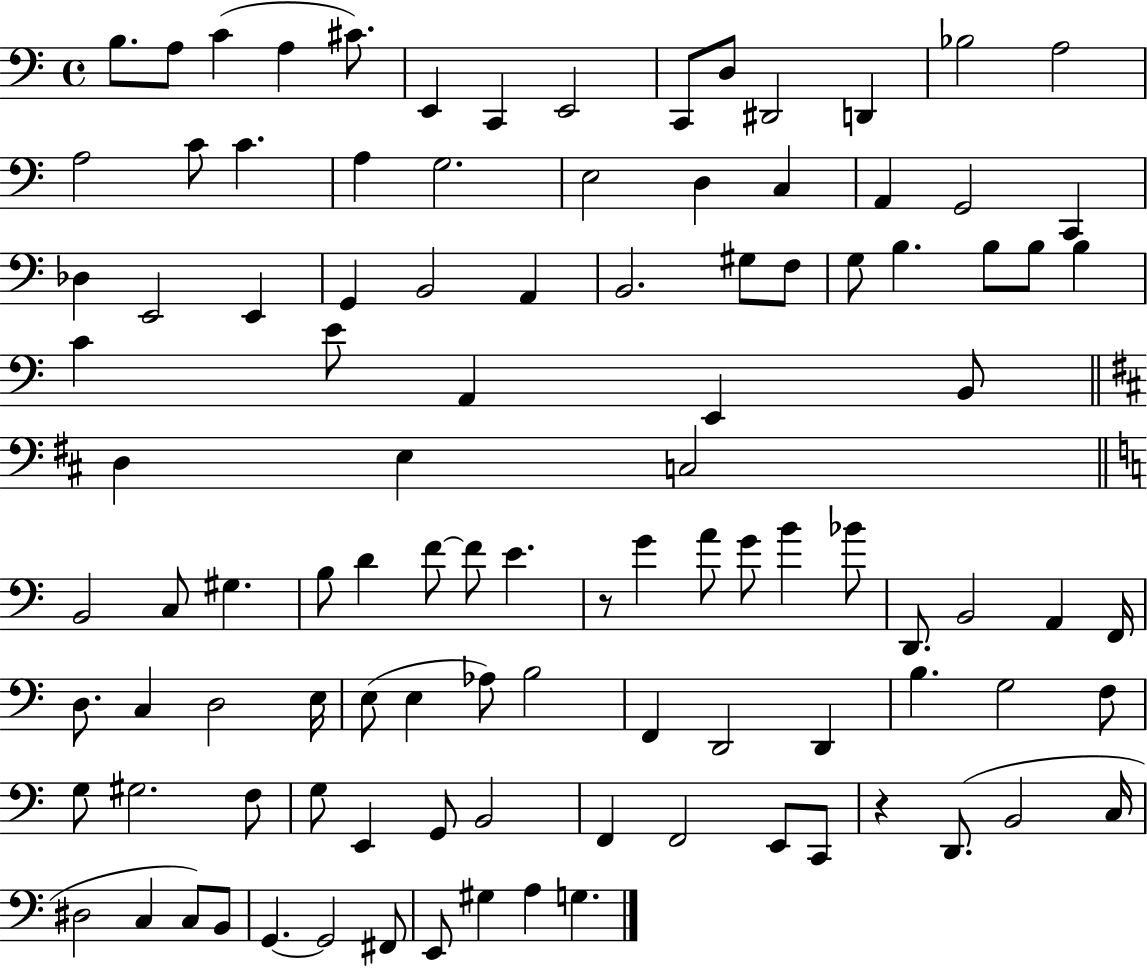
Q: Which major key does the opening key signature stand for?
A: C major